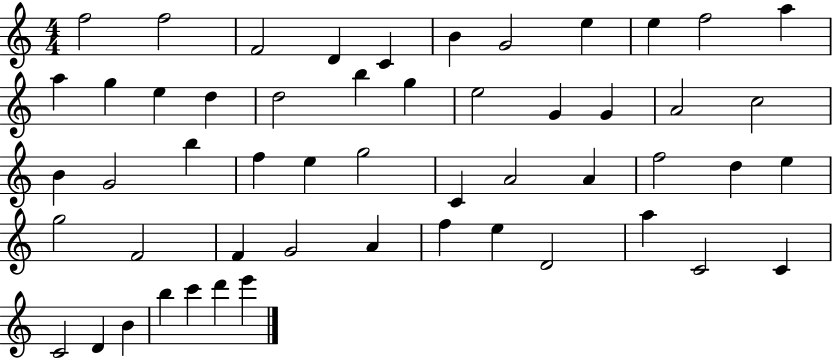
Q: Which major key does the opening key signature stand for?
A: C major